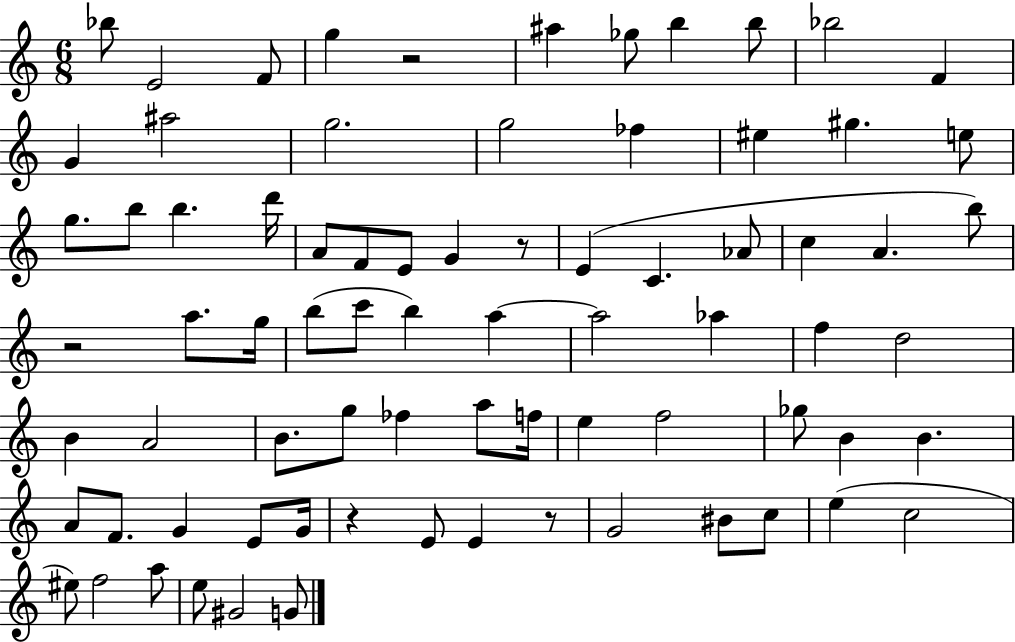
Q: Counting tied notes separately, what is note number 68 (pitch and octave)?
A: F5